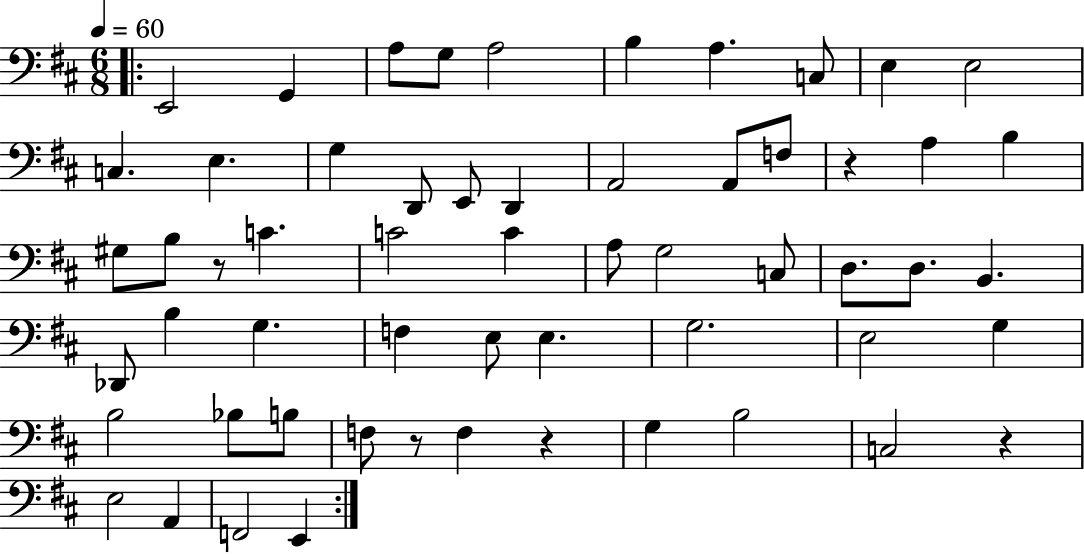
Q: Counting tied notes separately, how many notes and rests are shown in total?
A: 58